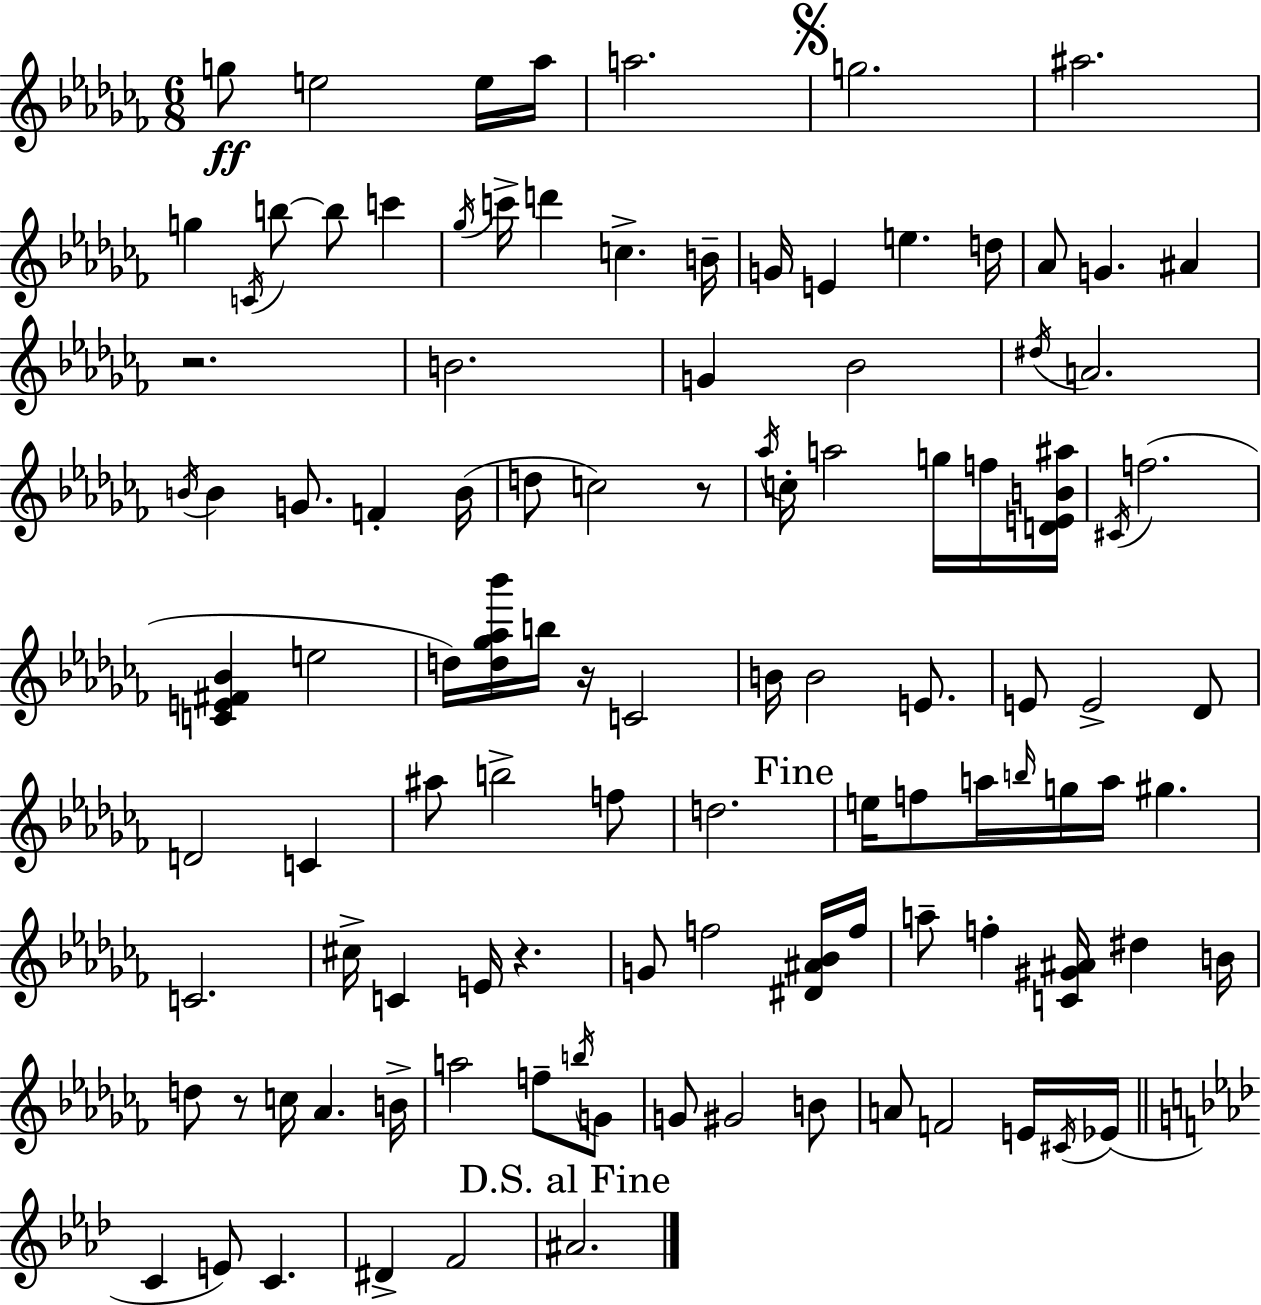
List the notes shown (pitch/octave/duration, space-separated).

G5/e E5/h E5/s Ab5/s A5/h. G5/h. A#5/h. G5/q {C4/s} B5/e B5/e C6/q {Gb5/s} C6/s D6/q C5/q. B4/s G4/s E4/q E5/q. D5/s Ab4/e G4/q. A#4/q R/h. B4/h. G4/q Bb4/h {D#5/s} A4/h. {B4/s} B4/q G4/e. F4/q B4/s D5/e C5/h R/e {Ab5/s} C5/s A5/h G5/s F5/s [D4,E4,B4,A#5]/s {C#4/s} F5/h. [C4,E4,F#4,Bb4]/q E5/h D5/s [D5,Gb5,Ab5,Bb6]/s B5/s R/s C4/h B4/s B4/h E4/e. E4/e E4/h Db4/e D4/h C4/q A#5/e B5/h F5/e D5/h. E5/s F5/e A5/s {B5/s} G5/s A5/s G#5/q. C4/h. C#5/s C4/q E4/s R/q. G4/e F5/h [D#4,A#4,Bb4]/s F5/s A5/e F5/q [C4,G#4,A#4]/s D#5/q B4/s D5/e R/e C5/s Ab4/q. B4/s A5/h F5/e {B5/s} G4/e G4/e G#4/h B4/e A4/e F4/h E4/s {C#4/s} Eb4/s C4/q E4/e C4/q. D#4/q F4/h A#4/h.